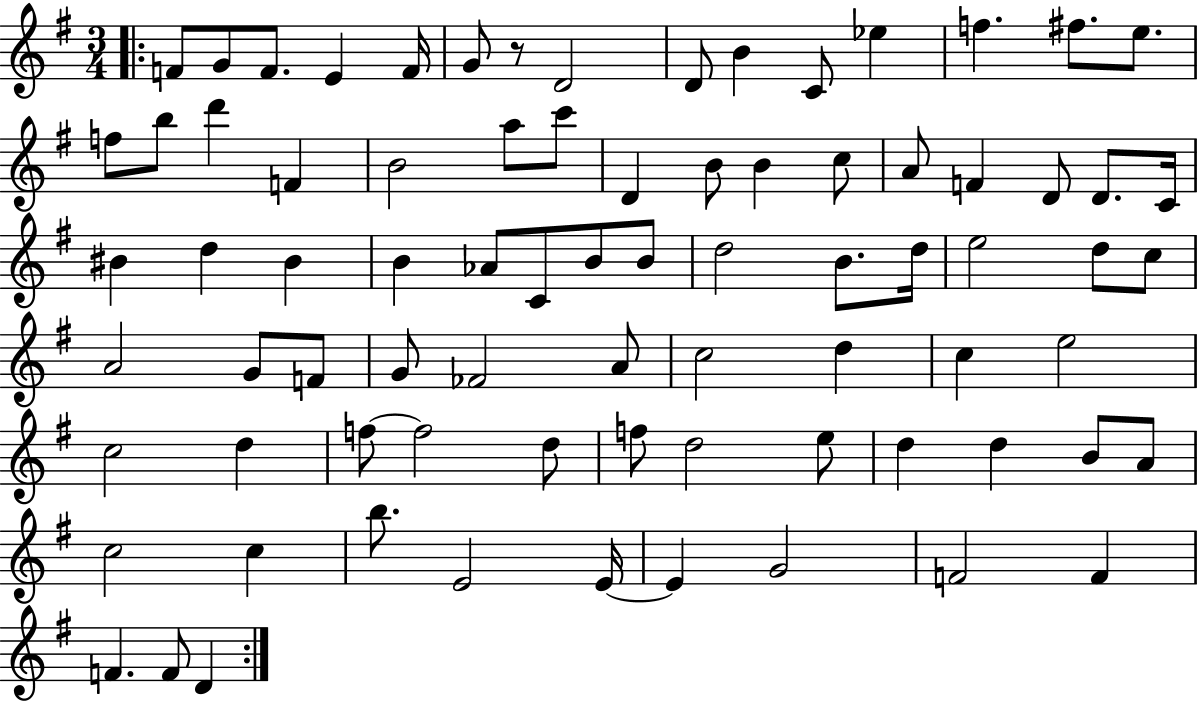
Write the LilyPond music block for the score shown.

{
  \clef treble
  \numericTimeSignature
  \time 3/4
  \key g \major
  \repeat volta 2 { \bar ".|:" f'8 g'8 f'8. e'4 f'16 | g'8 r8 d'2 | d'8 b'4 c'8 ees''4 | f''4. fis''8. e''8. | \break f''8 b''8 d'''4 f'4 | b'2 a''8 c'''8 | d'4 b'8 b'4 c''8 | a'8 f'4 d'8 d'8. c'16 | \break bis'4 d''4 bis'4 | b'4 aes'8 c'8 b'8 b'8 | d''2 b'8. d''16 | e''2 d''8 c''8 | \break a'2 g'8 f'8 | g'8 fes'2 a'8 | c''2 d''4 | c''4 e''2 | \break c''2 d''4 | f''8~ f''2 d''8 | f''8 d''2 e''8 | d''4 d''4 b'8 a'8 | \break c''2 c''4 | b''8. e'2 e'16~ | e'4 g'2 | f'2 f'4 | \break f'4. f'8 d'4 | }
}